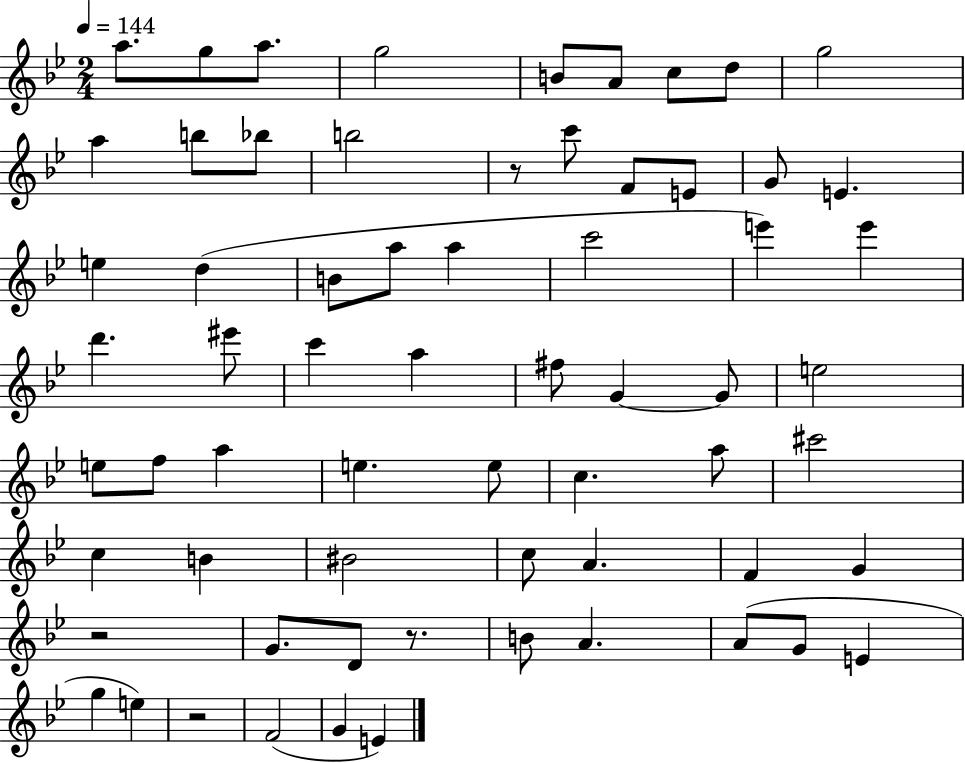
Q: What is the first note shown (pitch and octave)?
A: A5